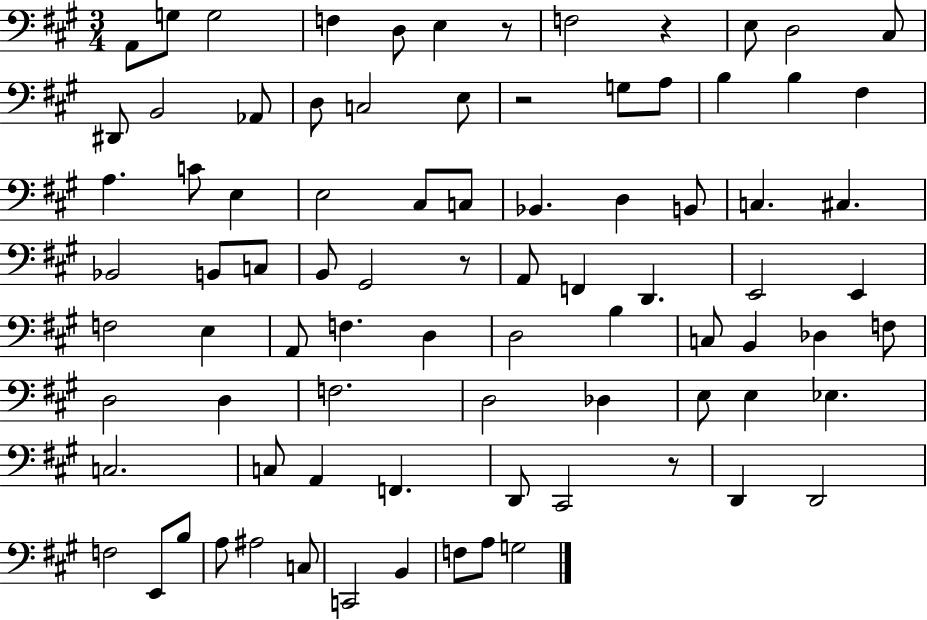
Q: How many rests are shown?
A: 5